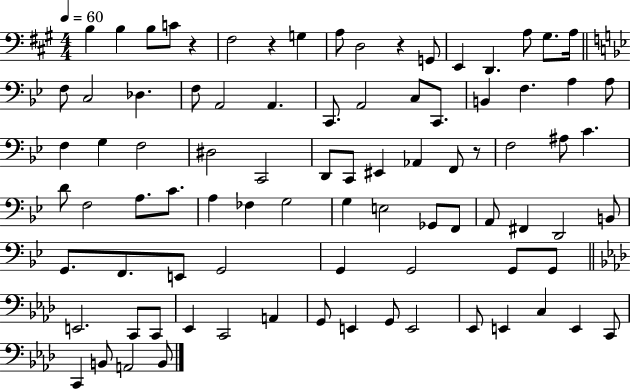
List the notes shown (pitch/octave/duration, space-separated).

B3/q B3/q B3/e C4/e R/q F#3/h R/q G3/q A3/e D3/h R/q G2/e E2/q D2/q. A3/e G#3/e. A3/s F3/e C3/h Db3/q. F3/e A2/h A2/q. C2/e. A2/h C3/e C2/e. B2/q F3/q. A3/q A3/e F3/q G3/q F3/h D#3/h C2/h D2/e C2/e E#2/q Ab2/q F2/e R/e F3/h A#3/e C4/q. D4/e F3/h A3/e. C4/e. A3/q Fb3/q G3/h G3/q E3/h Gb2/e F2/e A2/e F#2/q D2/h B2/e G2/e. F2/e. E2/e G2/h G2/q G2/h G2/e G2/e E2/h. C2/e C2/e Eb2/q C2/h A2/q G2/e E2/q G2/e E2/h Eb2/e E2/q C3/q E2/q C2/e C2/q B2/e A2/h B2/e